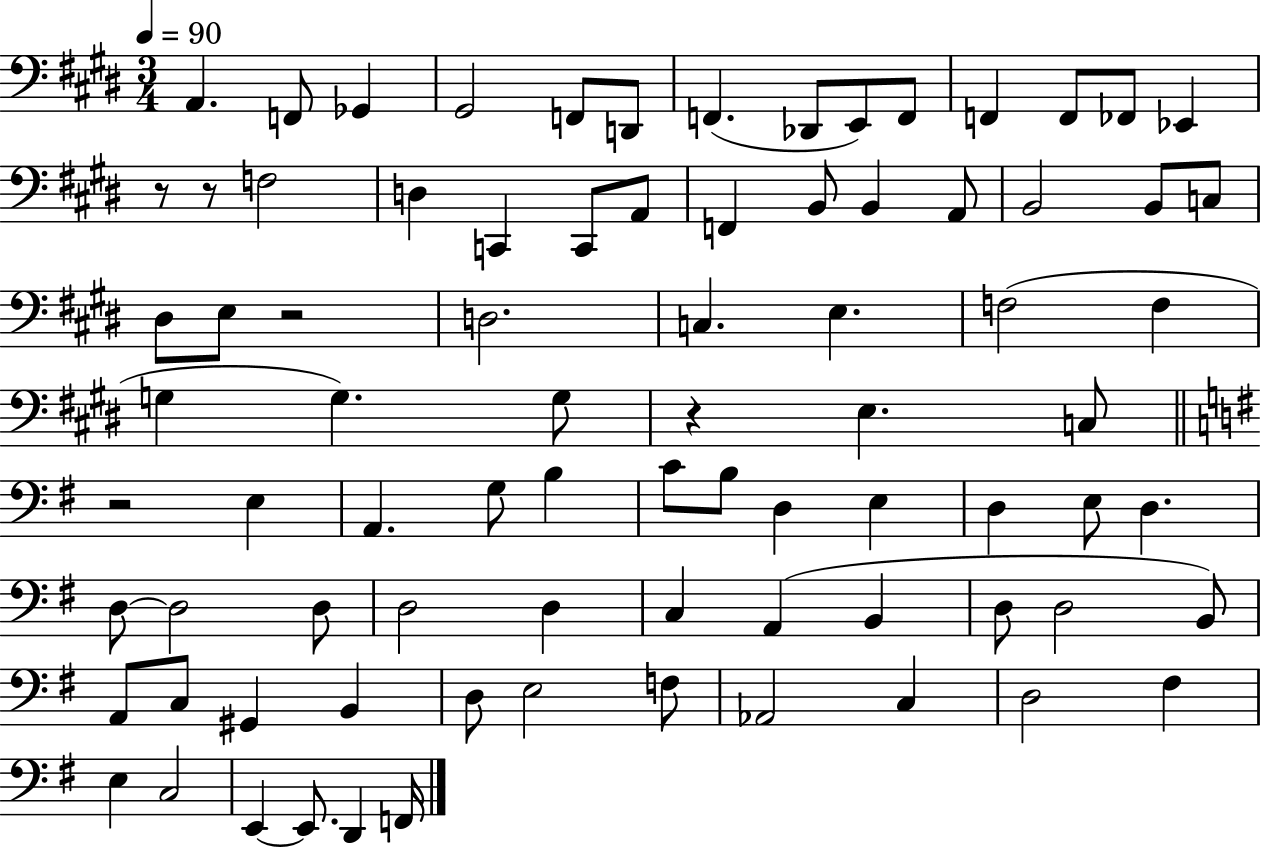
A2/q. F2/e Gb2/q G#2/h F2/e D2/e F2/q. Db2/e E2/e F2/e F2/q F2/e Fb2/e Eb2/q R/e R/e F3/h D3/q C2/q C2/e A2/e F2/q B2/e B2/q A2/e B2/h B2/e C3/e D#3/e E3/e R/h D3/h. C3/q. E3/q. F3/h F3/q G3/q G3/q. G3/e R/q E3/q. C3/e R/h E3/q A2/q. G3/e B3/q C4/e B3/e D3/q E3/q D3/q E3/e D3/q. D3/e D3/h D3/e D3/h D3/q C3/q A2/q B2/q D3/e D3/h B2/e A2/e C3/e G#2/q B2/q D3/e E3/h F3/e Ab2/h C3/q D3/h F#3/q E3/q C3/h E2/q E2/e. D2/q F2/s